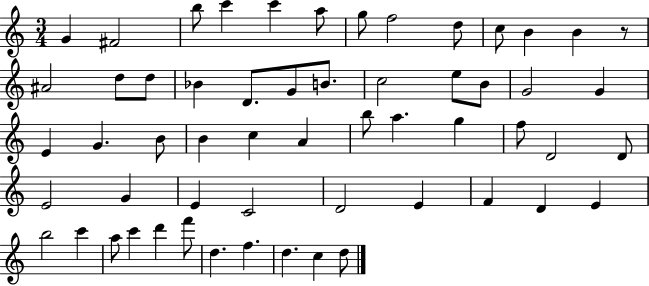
{
  \clef treble
  \numericTimeSignature
  \time 3/4
  \key c \major
  g'4 fis'2 | b''8 c'''4 c'''4 a''8 | g''8 f''2 d''8 | c''8 b'4 b'4 r8 | \break ais'2 d''8 d''8 | bes'4 d'8. g'8 b'8. | c''2 e''8 b'8 | g'2 g'4 | \break e'4 g'4. b'8 | b'4 c''4 a'4 | b''8 a''4. g''4 | f''8 d'2 d'8 | \break e'2 g'4 | e'4 c'2 | d'2 e'4 | f'4 d'4 e'4 | \break b''2 c'''4 | a''8 c'''4 d'''4 f'''8 | d''4. f''4. | d''4. c''4 d''8 | \break \bar "|."
}